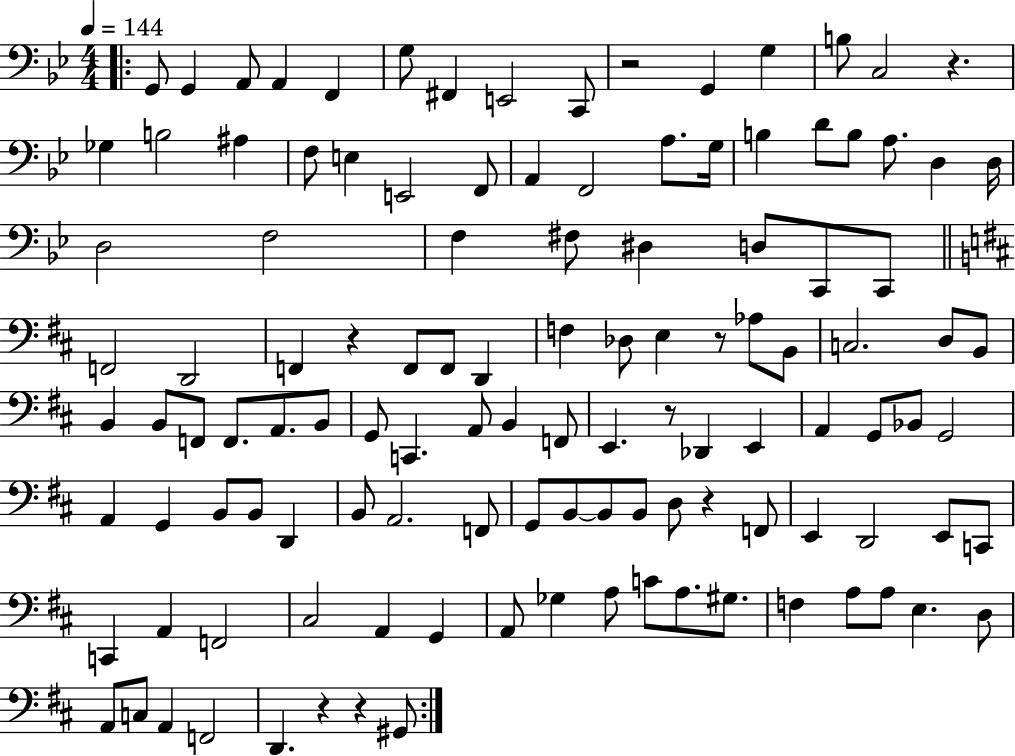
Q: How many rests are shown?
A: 8